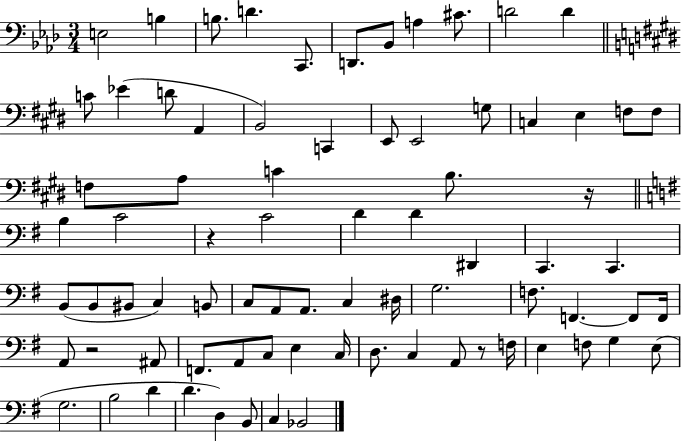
{
  \clef bass
  \numericTimeSignature
  \time 3/4
  \key aes \major
  e2 b4 | b8. d'4. c,8. | d,8. bes,8 a4 cis'8. | d'2 d'4 | \break \bar "||" \break \key e \major c'8 ees'4( d'8 a,4 | b,2) c,4 | e,8 e,2 g8 | c4 e4 f8 f8 | \break f8 a8 c'4 b8. r16 | \bar "||" \break \key g \major b4 c'2 | r4 c'2 | d'4 d'4 dis,4 | c,4. c,4. | \break b,8( b,8 bis,8 c4) b,8 | c8 a,8 a,8. c4 dis16 | g2. | f8. f,4.~ f,8 f,16 | \break a,8 r2 ais,8 | f,8. a,8 c8 e4 c16 | d8. c4 a,8 r8 f16 | e4 f8 g4 e8( | \break g2. | b2 d'4 | d'4. d4) b,8 | c4 bes,2 | \break \bar "|."
}